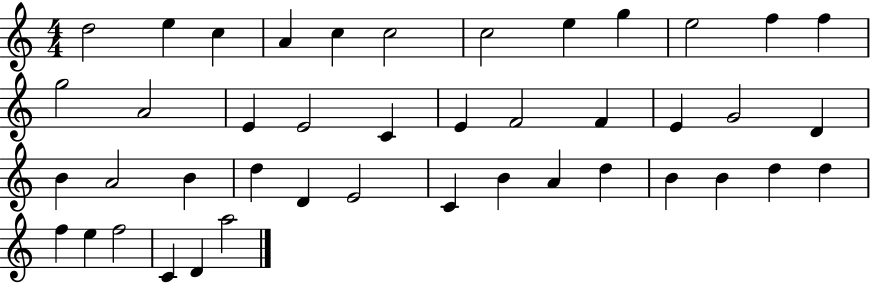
{
  \clef treble
  \numericTimeSignature
  \time 4/4
  \key c \major
  d''2 e''4 c''4 | a'4 c''4 c''2 | c''2 e''4 g''4 | e''2 f''4 f''4 | \break g''2 a'2 | e'4 e'2 c'4 | e'4 f'2 f'4 | e'4 g'2 d'4 | \break b'4 a'2 b'4 | d''4 d'4 e'2 | c'4 b'4 a'4 d''4 | b'4 b'4 d''4 d''4 | \break f''4 e''4 f''2 | c'4 d'4 a''2 | \bar "|."
}